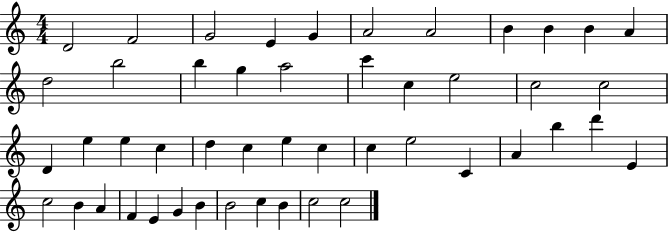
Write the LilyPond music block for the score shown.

{
  \clef treble
  \numericTimeSignature
  \time 4/4
  \key c \major
  d'2 f'2 | g'2 e'4 g'4 | a'2 a'2 | b'4 b'4 b'4 a'4 | \break d''2 b''2 | b''4 g''4 a''2 | c'''4 c''4 e''2 | c''2 c''2 | \break d'4 e''4 e''4 c''4 | d''4 c''4 e''4 c''4 | c''4 e''2 c'4 | a'4 b''4 d'''4 e'4 | \break c''2 b'4 a'4 | f'4 e'4 g'4 b'4 | b'2 c''4 b'4 | c''2 c''2 | \break \bar "|."
}